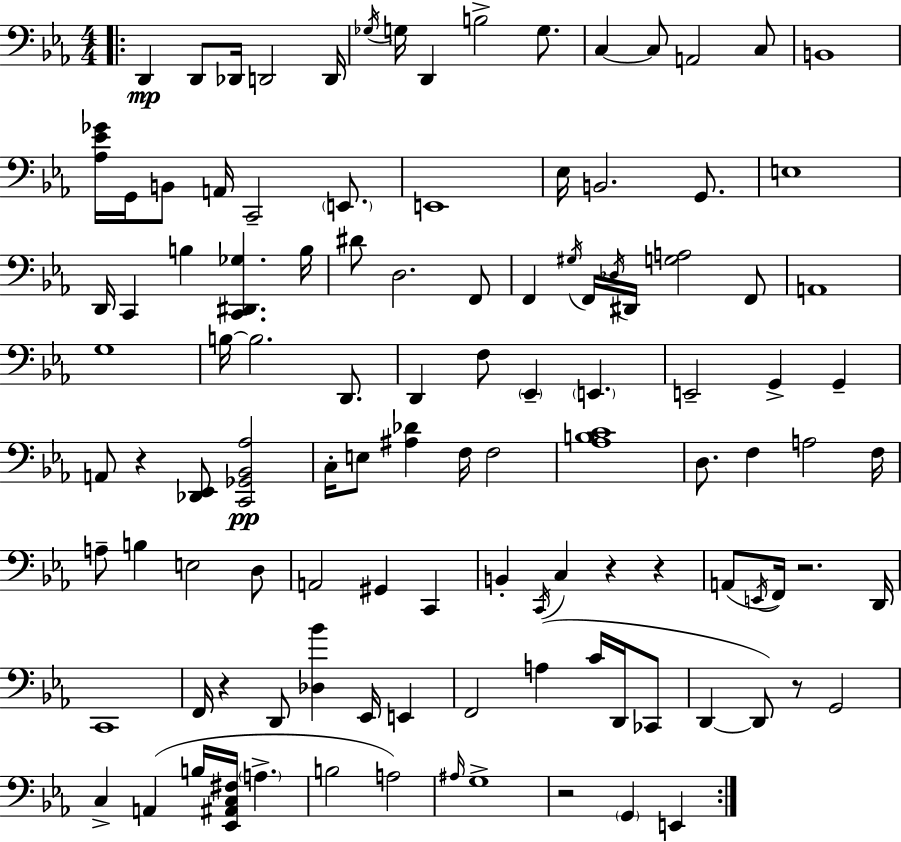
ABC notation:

X:1
T:
M:4/4
L:1/8
K:Cm clef=bass
|: !mp!D,,2 D,, _D,,/2 =D,,4 =D,,/2 | {/_G,/2} =G,/2 D,,2 !accent!=B,4 =G,3/2 | C,2- C, =A,,4 C, | =B,,8 |
[A,E_G]/2 =G,,/2 =B,, =A,,/2 !tenuto!C,,4 =E,,3/2 | =E,,8 | E,/2 =B,,6 G,,3/2 | =E,8 |
D,,/2 C,,2 =B,2 [C,,^D,,_G,]3 =B,/2 | ^D =D,6 F,, | F,,2 {/^G,/2} F,,/2 {/_D,/2} ^D,,/2 [=G,=A,]4 F,, | =A,,8 |
G,8 | =B,/2- =B,6 D,,3/2 | D,,2 F, !tenuto!E,,2 =E,,3 | !tenuto!=E,,4 !accent!G,,2 !tenuto!G,,2 |
=A,, z2 [_D,,E,,] !pp![C,,_G,,B,,_A,]4 | .C,/2 =E, [^A,_D]2 F,/2 F,4 | [A,=B,C]8 | D,3/2 F,2 =A,4 F,/2 |
!tenuto!=A, =B,2 =E,4 D, | =A,,4 ^G,,2 C,,2 | .=B,,2 {/C,,/2} C,2 z2 z2 | (=A,, {/=E,,/2} F,,/2) z6 D,,/2 |
C,,8 | F,,/2 z2 D,, [_D,B]2 E,,/2 =E,,2 | F,,4 (=A,2 C/2 D,,/2 _C,, | D,,2- D,,) z G,,4 |
!accent!C,2 (=A,,2 =B,/2 [E,,^A,,C,^F,]/2 !accent!=A,3 | =B,4 =A,4) | {^A,/2} !accent!G,8 | z4 G,,2 =E,,2 :|